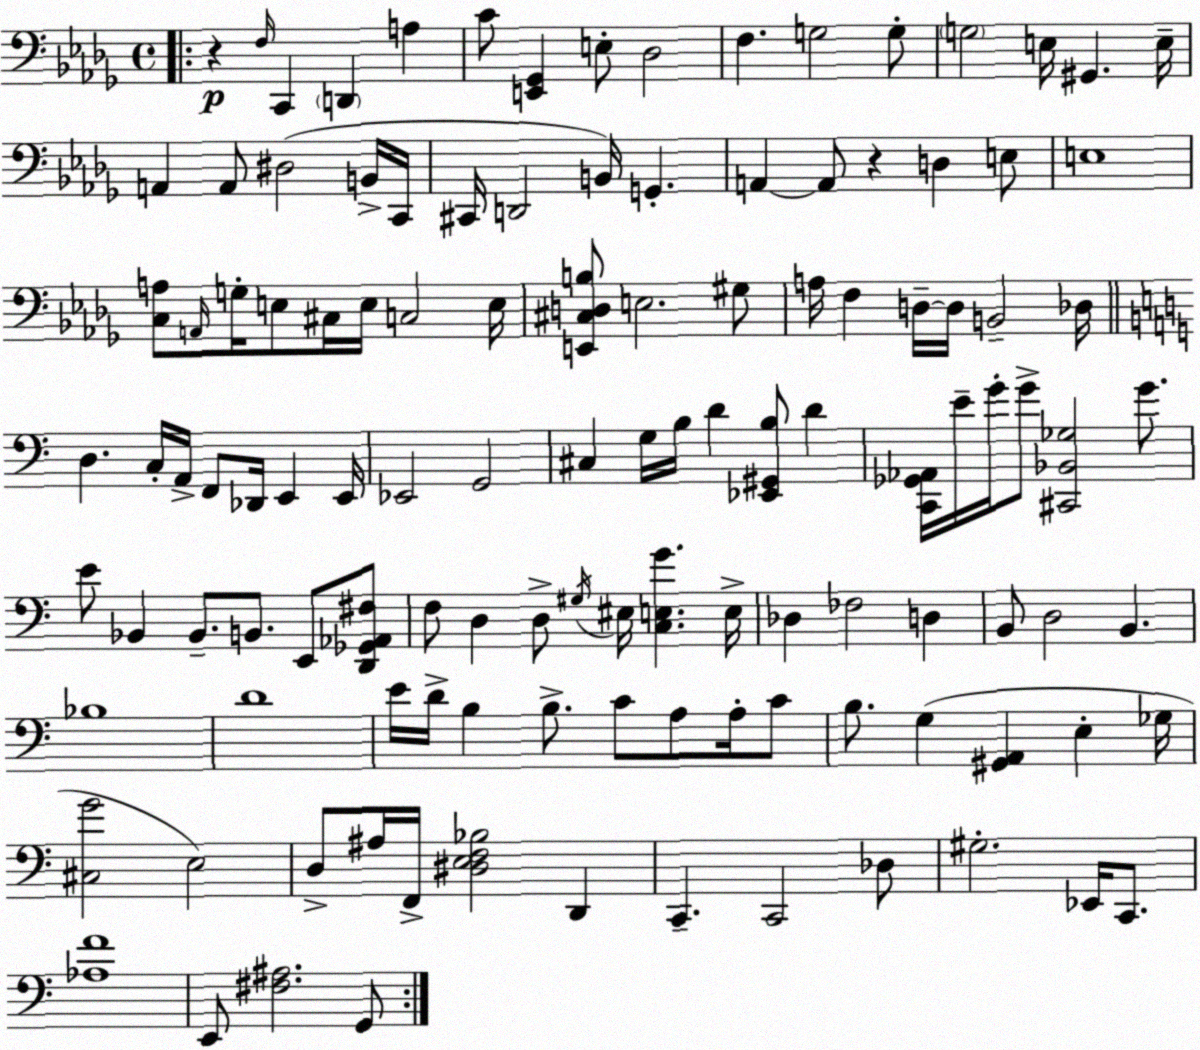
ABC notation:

X:1
T:
M:C
L:1/8
K:Bbm clef=bass
|: !p!z2 {F,/2} C,,2 =D,,2 =A,2 | C [=E,,G,,]2 .=E, D,4 | F,3 =G,4 .=G, | =G,4 =E,/2 ^G,,3 !tenuto!=E,/2 |
=A,,2 =A,, (^D,4 !accent!=B,,/2 C,,/2 | ^C,,/2 =D,,4 =B,,/2) .=G,,3 | =A,,2- =A,, z2 =D,2 =E, | =E,8 |
[C,=A,] {=A,,/2} .=G,/2 =E, ^C,/2 =E,/2 =C,4 =E,/2 | [=E,,^C,=D,=B,] =E,6 ^G, | =A,/2 F,2 !tenuto!=D,/2- =D,/2 !tenuto!=B,,4 _D,/2 ||
K:Am clef=bass
D,3 .C,/2 !accent!A,,/2 F,, _D,,/2 E,,2 E,,/2 | _E,,4 G,,4 | ^C,2 G,/2 B,/2 D2 [_E,,^G,,B,] D2 | [C,,_G,,_A,,]/2 !tenuto!E/2 .=G/2 !accent!=G [^C,,_B,,_G,]4 =G3/2 |
E _B,,2 !tenuto!_B,,3/2 =B,,3/2 E,, [D,,_G,,_A,,^F,] | F, D,2 !accent!D, {/^G,/2} ^E,/2 [C,=E,=G]3 !accent!=E,/2 | _D,2 _F,4 =D,2 | B,, D,4 B,,3 |
_B,8 | D8 | E/2 !accent!D/2 B,2 !accent!B,3/2 C A, .A,/2 C | B,3/2 (G,2 [^G,,A,,]2 .E,2 _G,/2 |
[^C,G]4 E,4) | !accent!D, ^A,/2 !accent!F,,/2 [^D,E,F,_B,]4 =D,,2 | !tenuto!C,,3 C,,4 _D, | .^G,6 _E,,/2 C,,3/2 |
[_A,F]8 | E,, [^F,^A,]6 G,, :|